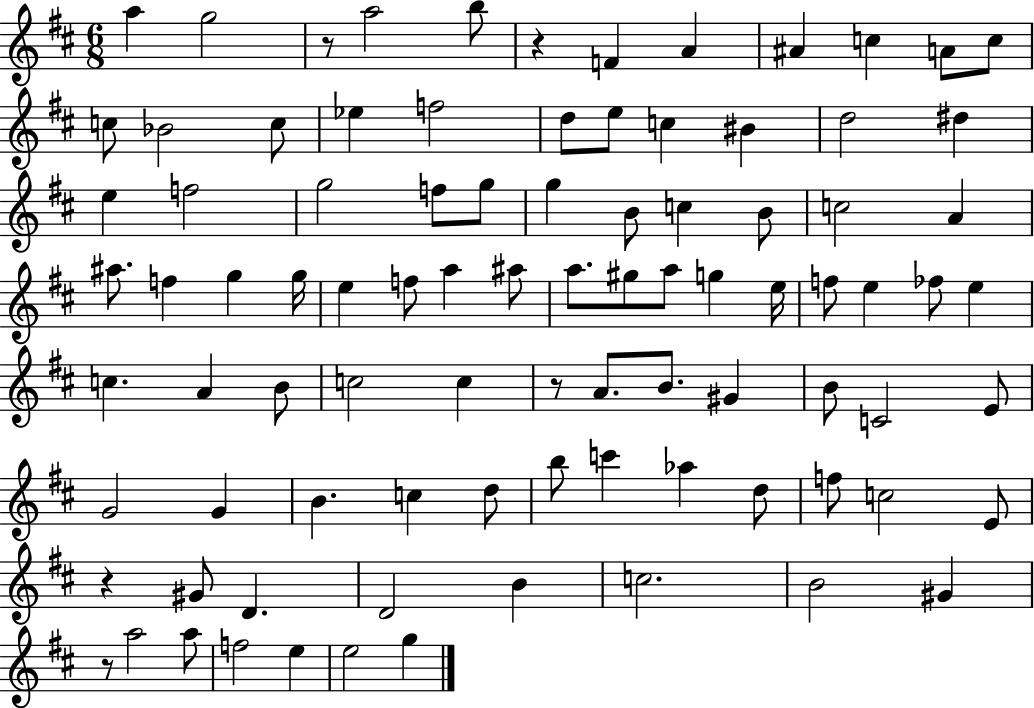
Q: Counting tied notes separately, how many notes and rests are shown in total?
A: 90